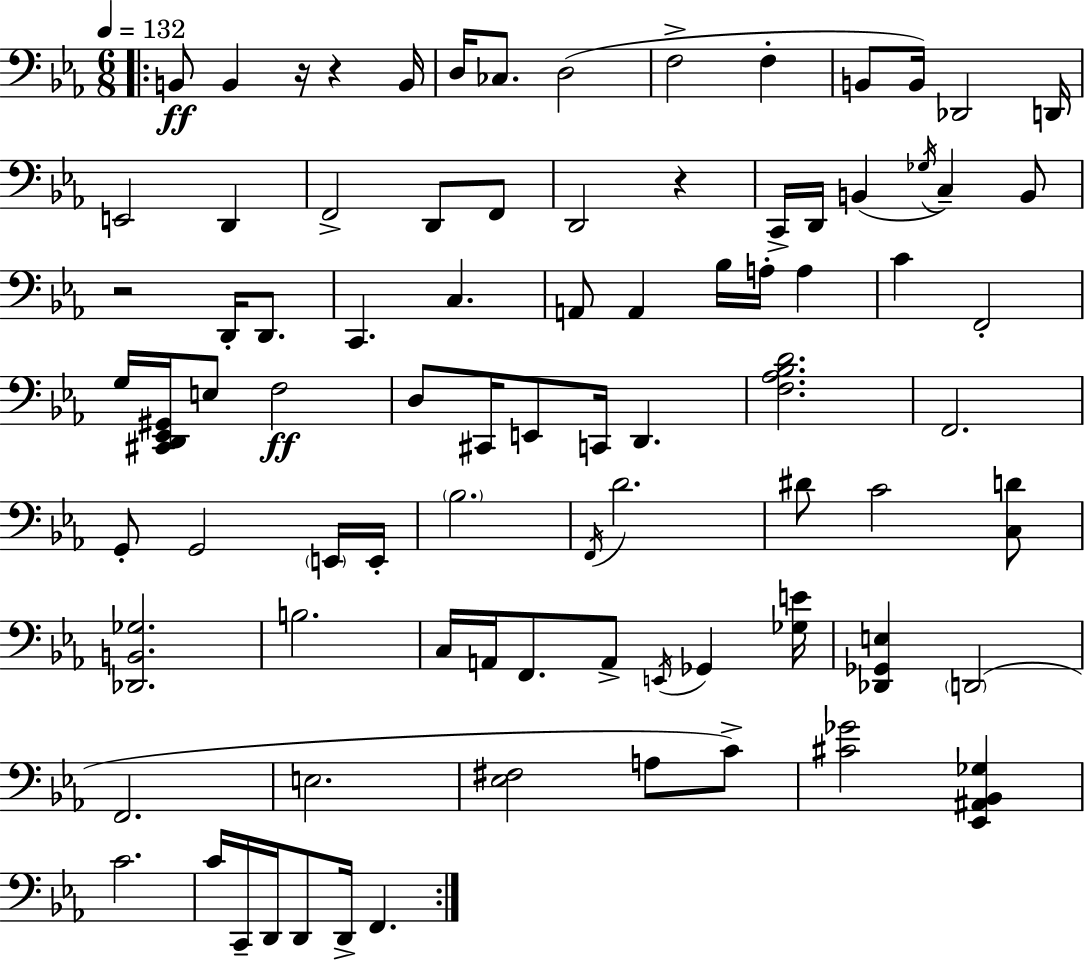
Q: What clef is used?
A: bass